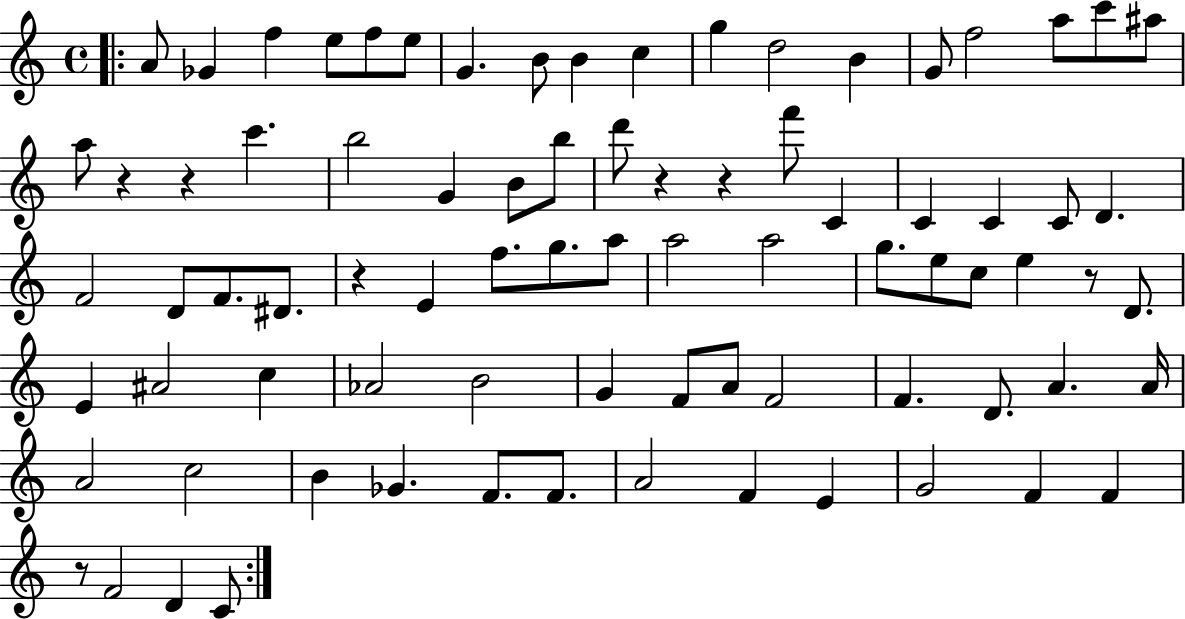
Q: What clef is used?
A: treble